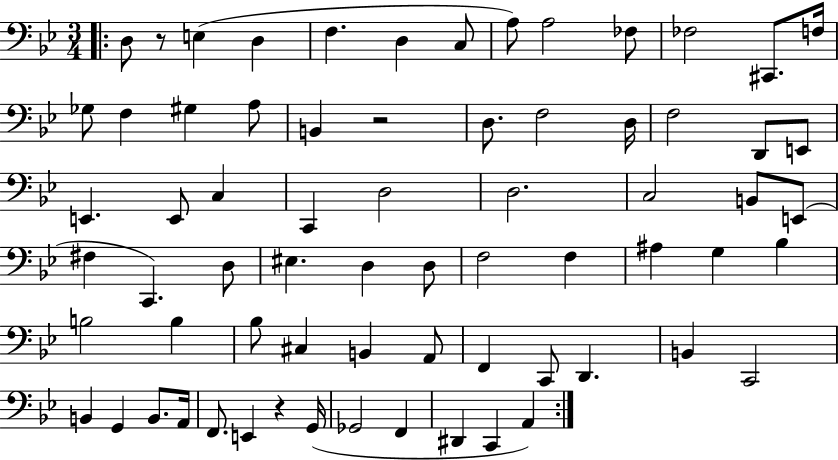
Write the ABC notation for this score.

X:1
T:
M:3/4
L:1/8
K:Bb clef=bass
|: D, z (=E,2 D,2 | F,3 D,2 C, | A,) A,4 _F, | _F,4 ^C,,3/2 =F,/2 |
_G, F,2 ^G,2 A, | =B,,2 z4 | D,3/2 F,4 D,/2 | F,4 D,, =E,, |
=E,,3 =E,, C,2 | C,,2 D,4 | D,6 | C,4 =B,, (=E,, |
^F,2 C,,3) D, | ^E,3 D,2 D, | F,4 F,2 | ^A,2 G,2 B,2 |
=B,4 =B,2 | B, ^C,2 =B,,2 A,, | F,,2 C,, D,,3 | =B,,2 C,,4 |
=B,,2 G,,2 =B,,3/2 A,,/2 | F,,3/2 =E,,2 z2 (G,,/2 | _G,,4 F,,2 | ^D,,2 C,,2 A,,2) :|